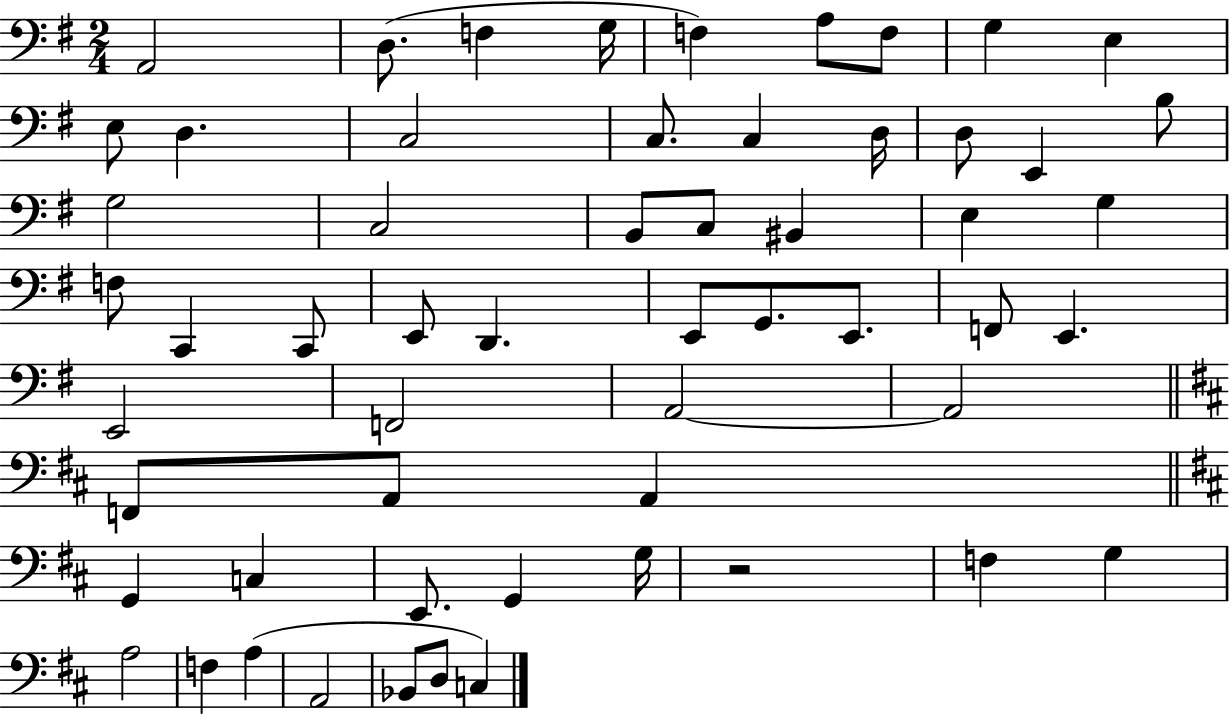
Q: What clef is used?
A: bass